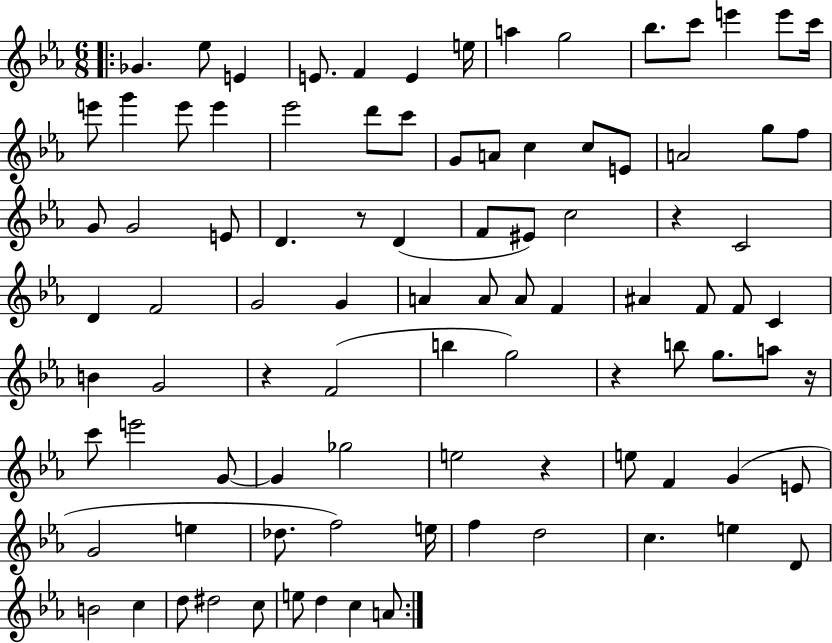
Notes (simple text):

Gb4/q. Eb5/e E4/q E4/e. F4/q E4/q E5/s A5/q G5/h Bb5/e. C6/e E6/q E6/e C6/s E6/e G6/q E6/e E6/q Eb6/h D6/e C6/e G4/e A4/e C5/q C5/e E4/e A4/h G5/e F5/e G4/e G4/h E4/e D4/q. R/e D4/q F4/e E#4/e C5/h R/q C4/h D4/q F4/h G4/h G4/q A4/q A4/e A4/e F4/q A#4/q F4/e F4/e C4/q B4/q G4/h R/q F4/h B5/q G5/h R/q B5/e G5/e. A5/e R/s C6/e E6/h G4/e G4/q Gb5/h E5/h R/q E5/e F4/q G4/q E4/e G4/h E5/q Db5/e. F5/h E5/s F5/q D5/h C5/q. E5/q D4/e B4/h C5/q D5/e D#5/h C5/e E5/e D5/q C5/q A4/e